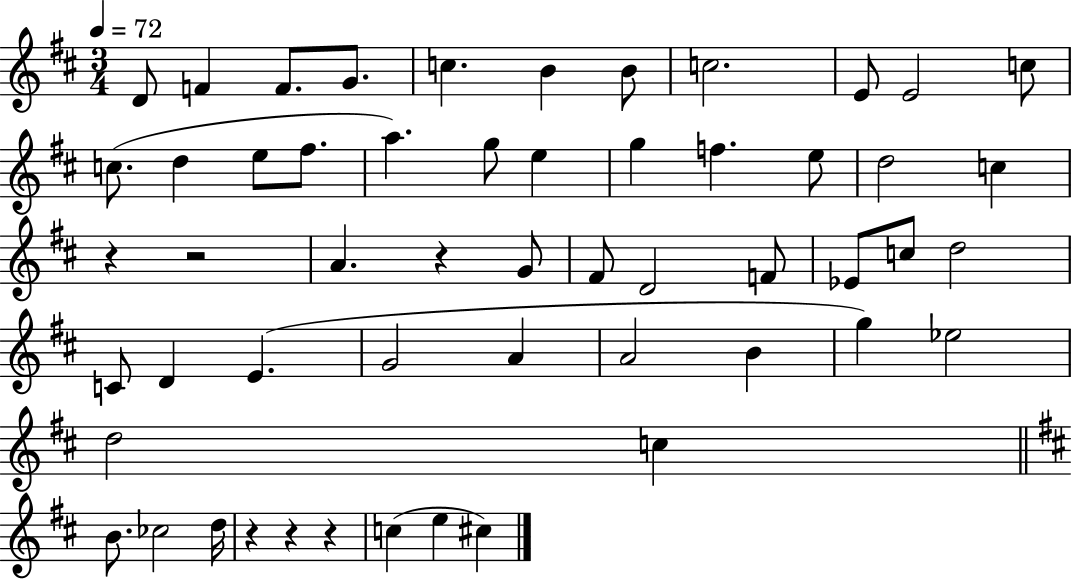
X:1
T:
M:3/4
L:1/8
Q:1/4=72
K:D
D =F2 =F3/2 G3/2 | =c3 B2 B | =c6 | E E4 =c |
(=c3/2 d2 e f3/2 | a3) g e2 | g2 =f3 e | d4 =c2 |
z2 z4 | A3 z2 G | F D4 =F | _E =c d4 |
=C D2 (E3 | G4 A2 | A4 B2 | g2) _e4 |
d4 =c2 ||
K:D
B3/2 _c4 d/2 | z2 z2 z2 | (=c2 e2 ^c2) |]